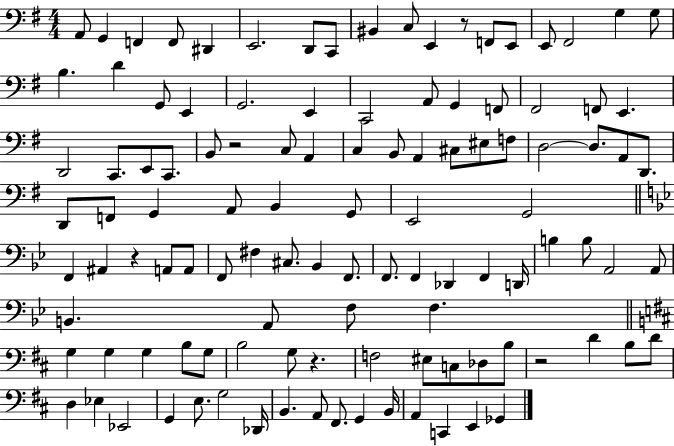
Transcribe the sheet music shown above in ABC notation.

X:1
T:
M:4/4
L:1/8
K:G clef=bass
A,, G,,2 =F,,2 =F,, ^D,,2 | E,,6 D,, C,, | ^B,,2 C, E,,2 z =F,, E,, | E,, F,,4 G,2 G, |
B,3 D2 G,, E,,2 | G,,6 E,,2 | C,,4 A,, G,,2 =F,, | F,,4 =F,, E,,3 |
D,,4 C,,3/2 E,, C,,3/2 | B,, z4 C, A,,2 | C,2 B,, A,,2 ^C, ^E, =F, | D,4- D,3/2 A,, D,,3/2 |
D,, =F,, G,,2 A,, B,,2 G,, | E,,4 G,,4 ||
K:Gm clef=bass
F,,2 ^A,,2 z2 =A,, =A,, | F,, ^F,2 ^C,3/2 B,,2 =F,,3/2 | F,,3/2 F,,2 _D,,2 F,,2 =D,,/2 | =B,2 =B, A,,4 A,, |
=B,,3 A,, F, F,3 ||
K:D clef=bass
G,2 G,2 G,2 B, G, | B,4 G, z3 | =F,4 ^E, =C, _D, B, | z4 D2 B, D |
D,2 _E,2 _E,,4 | G,,2 E,3/2 G,4 _D,,/2 | B,,3 A,, F,,3/2 G,,2 B,,/2 | A,,2 =C,,2 E,,2 _G,,2 |]